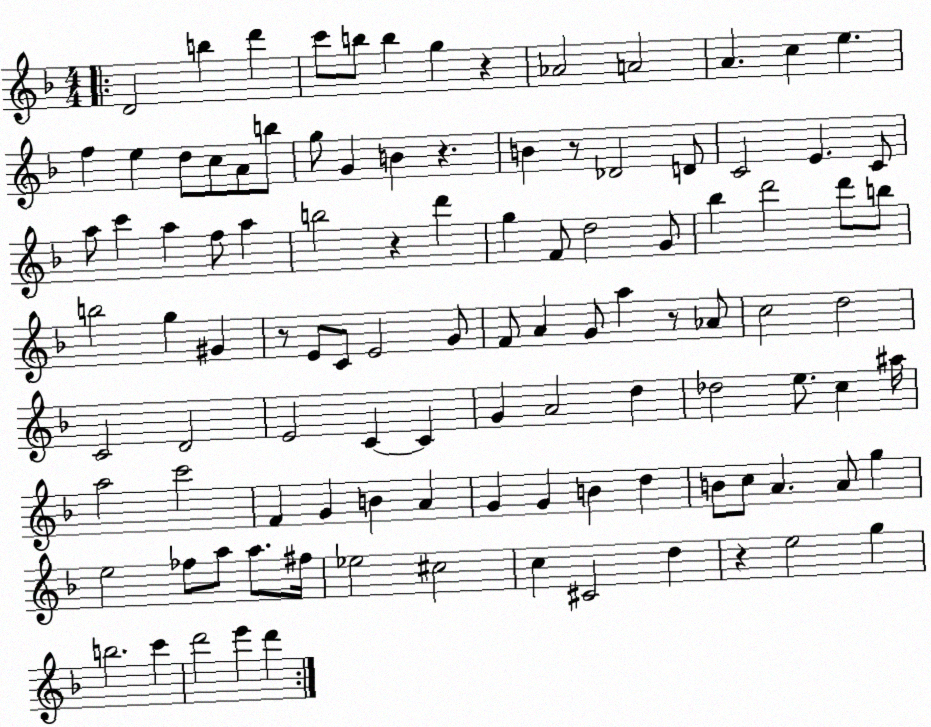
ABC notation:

X:1
T:
M:4/4
L:1/8
K:F
|: D4 =b2 d'2 | c' =b =b2 g2 z2 | _A4 =A4 | A3 c2 e3 |
f2 e2 d c A =b | g G2 =B2 z3 | =B2 z _D4 =D | C4 E3 C |
a c'2 a2 f a2 | =b4 z2 d'2 | g2 F d4 G | b2 d'4 d' =b |
=b4 g2 ^G2 | z E C E4 G | F A2 G a2 z _A | c4 d4 |
C4 D4 | E4 C2- C2 | G2 A4 d2 | _d4 e3/2 c2 ^a/2 |
a4 c'4 | F2 G2 =B2 A2 | G2 G2 =B2 d2 | =B c A3 A g2 |
e4 _f a a3/2 ^f/2 | _e4 ^c4 | c2 ^C4 d2 | z2 e4 g2 |
=b6 c'2 | d'4 e'2 d'2 :|